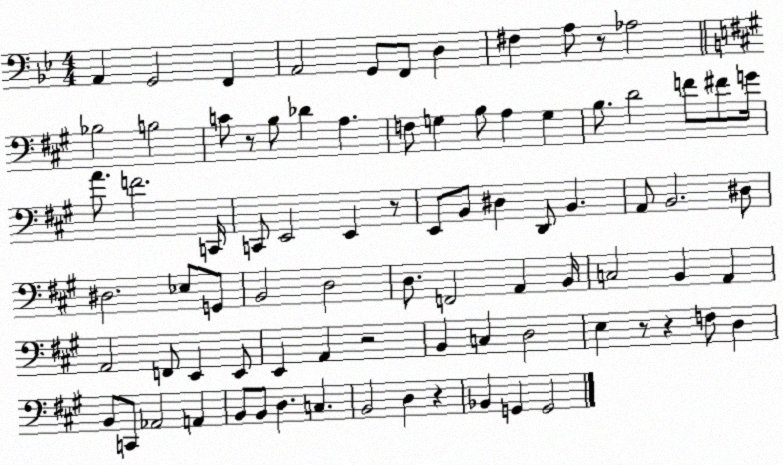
X:1
T:
M:4/4
L:1/8
K:Bb clef=bass
A,,2 G,,4 F,,2 | A,,4 G,, F,, D,2 | ^F,2 A, z _A,4 ||
K:A clef=bass
_B,4 =B,4 | =C z B, _D2 A,3 | =F, =G,2 B, A,2 =G,2 | B,3/2 D4 =F ^F =G/2 |
A3/2 =F6 =C,,/2 | =C,, E,,4 E,,2 z | E,, B,, ^D,2 =D,, B,,3 | A,, B,,6 ^D, |
^D,6 _E, =G,, | B,,4 D,4 | D,3/2 =F,,4 A,,2 B,,/2 | =C,4 B,,2 A,,2 |
A,,4 =F,, E,,2 E,, | E,,2 A,,2 z4 | B,,2 =C,2 D,4 | E,2 z z2 =F, D,2 |
B,, =C,, _A,,4 =A,,2 | B,, B,, D,3 =C,3 | B,,4 D,2 z2 | _B,,2 =G,,2 =G,,4 |]